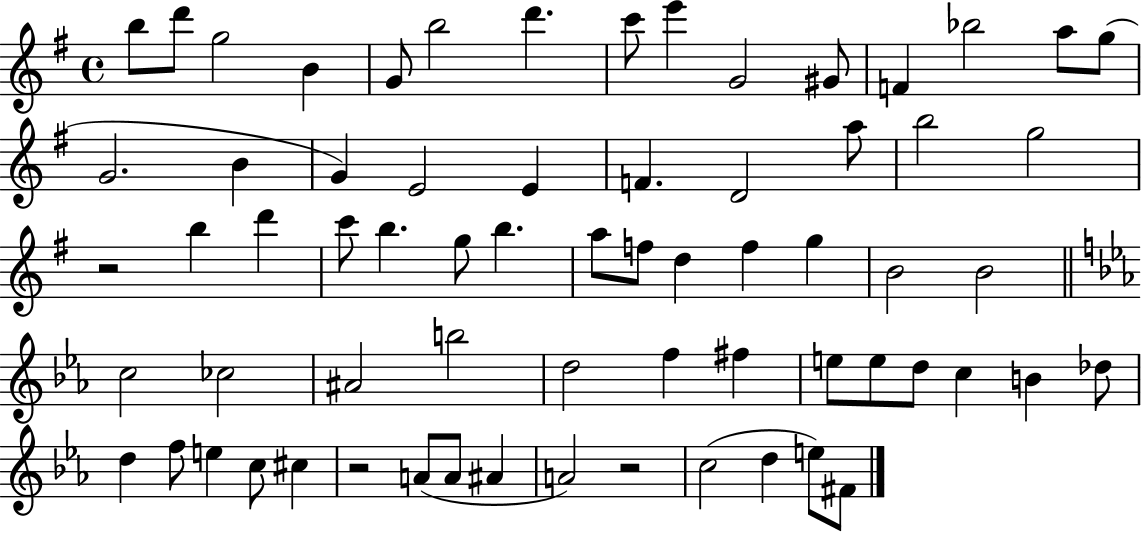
B5/e D6/e G5/h B4/q G4/e B5/h D6/q. C6/e E6/q G4/h G#4/e F4/q Bb5/h A5/e G5/e G4/h. B4/q G4/q E4/h E4/q F4/q. D4/h A5/e B5/h G5/h R/h B5/q D6/q C6/e B5/q. G5/e B5/q. A5/e F5/e D5/q F5/q G5/q B4/h B4/h C5/h Cb5/h A#4/h B5/h D5/h F5/q F#5/q E5/e E5/e D5/e C5/q B4/q Db5/e D5/q F5/e E5/q C5/e C#5/q R/h A4/e A4/e A#4/q A4/h R/h C5/h D5/q E5/e F#4/e